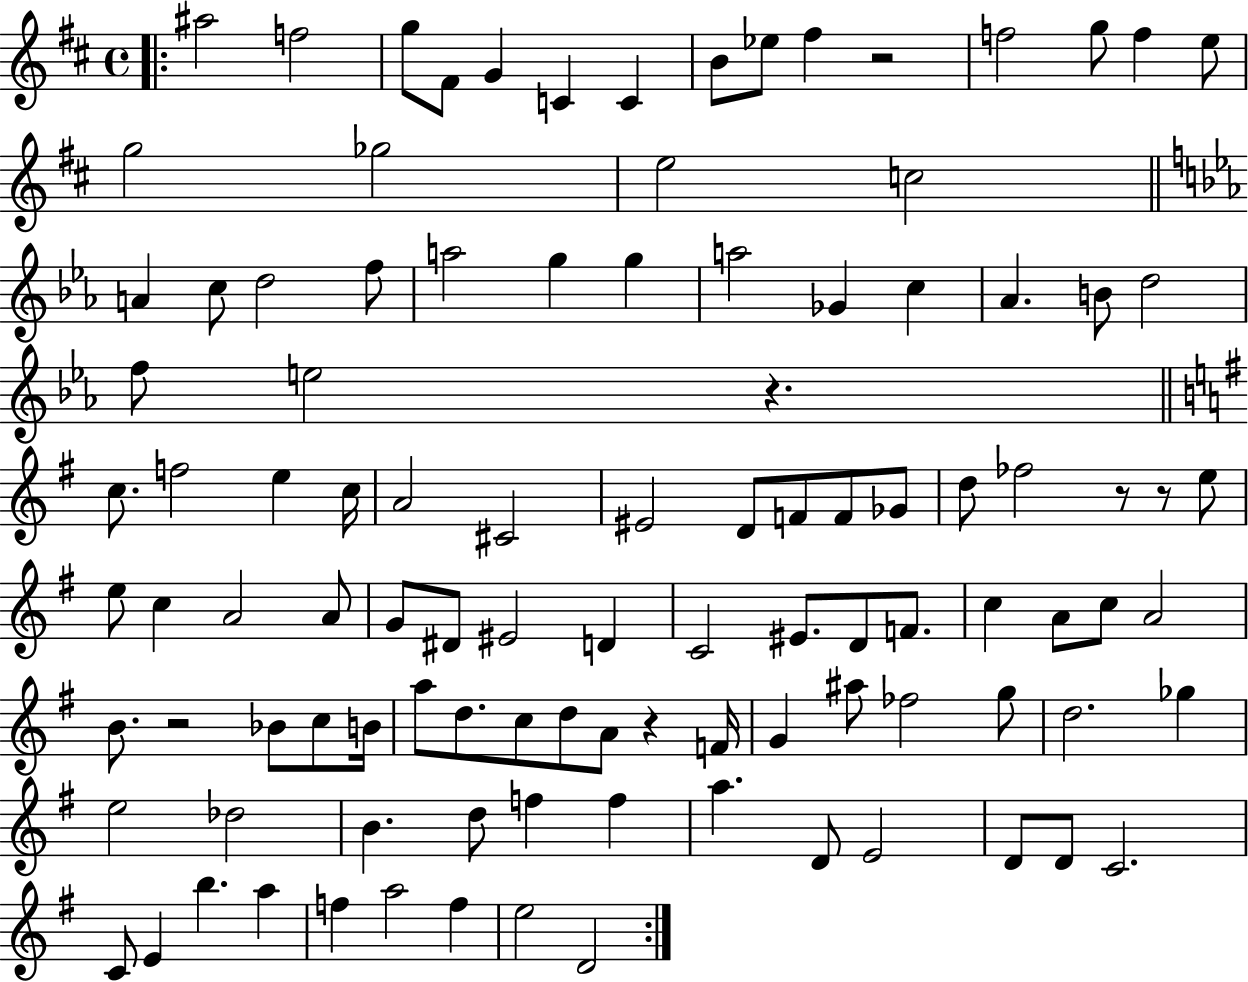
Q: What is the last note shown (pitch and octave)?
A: D4